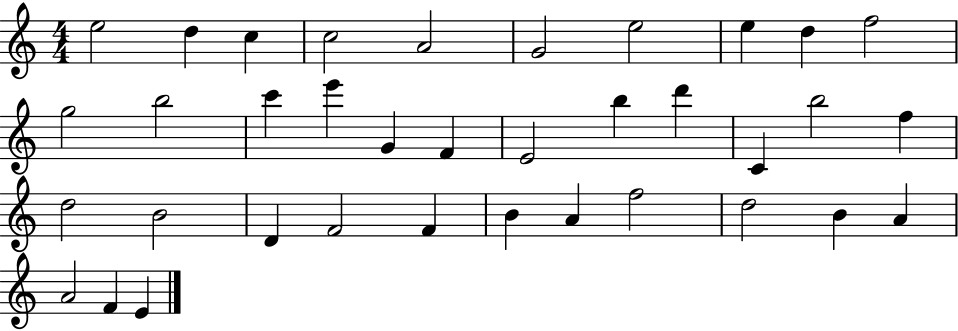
E5/h D5/q C5/q C5/h A4/h G4/h E5/h E5/q D5/q F5/h G5/h B5/h C6/q E6/q G4/q F4/q E4/h B5/q D6/q C4/q B5/h F5/q D5/h B4/h D4/q F4/h F4/q B4/q A4/q F5/h D5/h B4/q A4/q A4/h F4/q E4/q